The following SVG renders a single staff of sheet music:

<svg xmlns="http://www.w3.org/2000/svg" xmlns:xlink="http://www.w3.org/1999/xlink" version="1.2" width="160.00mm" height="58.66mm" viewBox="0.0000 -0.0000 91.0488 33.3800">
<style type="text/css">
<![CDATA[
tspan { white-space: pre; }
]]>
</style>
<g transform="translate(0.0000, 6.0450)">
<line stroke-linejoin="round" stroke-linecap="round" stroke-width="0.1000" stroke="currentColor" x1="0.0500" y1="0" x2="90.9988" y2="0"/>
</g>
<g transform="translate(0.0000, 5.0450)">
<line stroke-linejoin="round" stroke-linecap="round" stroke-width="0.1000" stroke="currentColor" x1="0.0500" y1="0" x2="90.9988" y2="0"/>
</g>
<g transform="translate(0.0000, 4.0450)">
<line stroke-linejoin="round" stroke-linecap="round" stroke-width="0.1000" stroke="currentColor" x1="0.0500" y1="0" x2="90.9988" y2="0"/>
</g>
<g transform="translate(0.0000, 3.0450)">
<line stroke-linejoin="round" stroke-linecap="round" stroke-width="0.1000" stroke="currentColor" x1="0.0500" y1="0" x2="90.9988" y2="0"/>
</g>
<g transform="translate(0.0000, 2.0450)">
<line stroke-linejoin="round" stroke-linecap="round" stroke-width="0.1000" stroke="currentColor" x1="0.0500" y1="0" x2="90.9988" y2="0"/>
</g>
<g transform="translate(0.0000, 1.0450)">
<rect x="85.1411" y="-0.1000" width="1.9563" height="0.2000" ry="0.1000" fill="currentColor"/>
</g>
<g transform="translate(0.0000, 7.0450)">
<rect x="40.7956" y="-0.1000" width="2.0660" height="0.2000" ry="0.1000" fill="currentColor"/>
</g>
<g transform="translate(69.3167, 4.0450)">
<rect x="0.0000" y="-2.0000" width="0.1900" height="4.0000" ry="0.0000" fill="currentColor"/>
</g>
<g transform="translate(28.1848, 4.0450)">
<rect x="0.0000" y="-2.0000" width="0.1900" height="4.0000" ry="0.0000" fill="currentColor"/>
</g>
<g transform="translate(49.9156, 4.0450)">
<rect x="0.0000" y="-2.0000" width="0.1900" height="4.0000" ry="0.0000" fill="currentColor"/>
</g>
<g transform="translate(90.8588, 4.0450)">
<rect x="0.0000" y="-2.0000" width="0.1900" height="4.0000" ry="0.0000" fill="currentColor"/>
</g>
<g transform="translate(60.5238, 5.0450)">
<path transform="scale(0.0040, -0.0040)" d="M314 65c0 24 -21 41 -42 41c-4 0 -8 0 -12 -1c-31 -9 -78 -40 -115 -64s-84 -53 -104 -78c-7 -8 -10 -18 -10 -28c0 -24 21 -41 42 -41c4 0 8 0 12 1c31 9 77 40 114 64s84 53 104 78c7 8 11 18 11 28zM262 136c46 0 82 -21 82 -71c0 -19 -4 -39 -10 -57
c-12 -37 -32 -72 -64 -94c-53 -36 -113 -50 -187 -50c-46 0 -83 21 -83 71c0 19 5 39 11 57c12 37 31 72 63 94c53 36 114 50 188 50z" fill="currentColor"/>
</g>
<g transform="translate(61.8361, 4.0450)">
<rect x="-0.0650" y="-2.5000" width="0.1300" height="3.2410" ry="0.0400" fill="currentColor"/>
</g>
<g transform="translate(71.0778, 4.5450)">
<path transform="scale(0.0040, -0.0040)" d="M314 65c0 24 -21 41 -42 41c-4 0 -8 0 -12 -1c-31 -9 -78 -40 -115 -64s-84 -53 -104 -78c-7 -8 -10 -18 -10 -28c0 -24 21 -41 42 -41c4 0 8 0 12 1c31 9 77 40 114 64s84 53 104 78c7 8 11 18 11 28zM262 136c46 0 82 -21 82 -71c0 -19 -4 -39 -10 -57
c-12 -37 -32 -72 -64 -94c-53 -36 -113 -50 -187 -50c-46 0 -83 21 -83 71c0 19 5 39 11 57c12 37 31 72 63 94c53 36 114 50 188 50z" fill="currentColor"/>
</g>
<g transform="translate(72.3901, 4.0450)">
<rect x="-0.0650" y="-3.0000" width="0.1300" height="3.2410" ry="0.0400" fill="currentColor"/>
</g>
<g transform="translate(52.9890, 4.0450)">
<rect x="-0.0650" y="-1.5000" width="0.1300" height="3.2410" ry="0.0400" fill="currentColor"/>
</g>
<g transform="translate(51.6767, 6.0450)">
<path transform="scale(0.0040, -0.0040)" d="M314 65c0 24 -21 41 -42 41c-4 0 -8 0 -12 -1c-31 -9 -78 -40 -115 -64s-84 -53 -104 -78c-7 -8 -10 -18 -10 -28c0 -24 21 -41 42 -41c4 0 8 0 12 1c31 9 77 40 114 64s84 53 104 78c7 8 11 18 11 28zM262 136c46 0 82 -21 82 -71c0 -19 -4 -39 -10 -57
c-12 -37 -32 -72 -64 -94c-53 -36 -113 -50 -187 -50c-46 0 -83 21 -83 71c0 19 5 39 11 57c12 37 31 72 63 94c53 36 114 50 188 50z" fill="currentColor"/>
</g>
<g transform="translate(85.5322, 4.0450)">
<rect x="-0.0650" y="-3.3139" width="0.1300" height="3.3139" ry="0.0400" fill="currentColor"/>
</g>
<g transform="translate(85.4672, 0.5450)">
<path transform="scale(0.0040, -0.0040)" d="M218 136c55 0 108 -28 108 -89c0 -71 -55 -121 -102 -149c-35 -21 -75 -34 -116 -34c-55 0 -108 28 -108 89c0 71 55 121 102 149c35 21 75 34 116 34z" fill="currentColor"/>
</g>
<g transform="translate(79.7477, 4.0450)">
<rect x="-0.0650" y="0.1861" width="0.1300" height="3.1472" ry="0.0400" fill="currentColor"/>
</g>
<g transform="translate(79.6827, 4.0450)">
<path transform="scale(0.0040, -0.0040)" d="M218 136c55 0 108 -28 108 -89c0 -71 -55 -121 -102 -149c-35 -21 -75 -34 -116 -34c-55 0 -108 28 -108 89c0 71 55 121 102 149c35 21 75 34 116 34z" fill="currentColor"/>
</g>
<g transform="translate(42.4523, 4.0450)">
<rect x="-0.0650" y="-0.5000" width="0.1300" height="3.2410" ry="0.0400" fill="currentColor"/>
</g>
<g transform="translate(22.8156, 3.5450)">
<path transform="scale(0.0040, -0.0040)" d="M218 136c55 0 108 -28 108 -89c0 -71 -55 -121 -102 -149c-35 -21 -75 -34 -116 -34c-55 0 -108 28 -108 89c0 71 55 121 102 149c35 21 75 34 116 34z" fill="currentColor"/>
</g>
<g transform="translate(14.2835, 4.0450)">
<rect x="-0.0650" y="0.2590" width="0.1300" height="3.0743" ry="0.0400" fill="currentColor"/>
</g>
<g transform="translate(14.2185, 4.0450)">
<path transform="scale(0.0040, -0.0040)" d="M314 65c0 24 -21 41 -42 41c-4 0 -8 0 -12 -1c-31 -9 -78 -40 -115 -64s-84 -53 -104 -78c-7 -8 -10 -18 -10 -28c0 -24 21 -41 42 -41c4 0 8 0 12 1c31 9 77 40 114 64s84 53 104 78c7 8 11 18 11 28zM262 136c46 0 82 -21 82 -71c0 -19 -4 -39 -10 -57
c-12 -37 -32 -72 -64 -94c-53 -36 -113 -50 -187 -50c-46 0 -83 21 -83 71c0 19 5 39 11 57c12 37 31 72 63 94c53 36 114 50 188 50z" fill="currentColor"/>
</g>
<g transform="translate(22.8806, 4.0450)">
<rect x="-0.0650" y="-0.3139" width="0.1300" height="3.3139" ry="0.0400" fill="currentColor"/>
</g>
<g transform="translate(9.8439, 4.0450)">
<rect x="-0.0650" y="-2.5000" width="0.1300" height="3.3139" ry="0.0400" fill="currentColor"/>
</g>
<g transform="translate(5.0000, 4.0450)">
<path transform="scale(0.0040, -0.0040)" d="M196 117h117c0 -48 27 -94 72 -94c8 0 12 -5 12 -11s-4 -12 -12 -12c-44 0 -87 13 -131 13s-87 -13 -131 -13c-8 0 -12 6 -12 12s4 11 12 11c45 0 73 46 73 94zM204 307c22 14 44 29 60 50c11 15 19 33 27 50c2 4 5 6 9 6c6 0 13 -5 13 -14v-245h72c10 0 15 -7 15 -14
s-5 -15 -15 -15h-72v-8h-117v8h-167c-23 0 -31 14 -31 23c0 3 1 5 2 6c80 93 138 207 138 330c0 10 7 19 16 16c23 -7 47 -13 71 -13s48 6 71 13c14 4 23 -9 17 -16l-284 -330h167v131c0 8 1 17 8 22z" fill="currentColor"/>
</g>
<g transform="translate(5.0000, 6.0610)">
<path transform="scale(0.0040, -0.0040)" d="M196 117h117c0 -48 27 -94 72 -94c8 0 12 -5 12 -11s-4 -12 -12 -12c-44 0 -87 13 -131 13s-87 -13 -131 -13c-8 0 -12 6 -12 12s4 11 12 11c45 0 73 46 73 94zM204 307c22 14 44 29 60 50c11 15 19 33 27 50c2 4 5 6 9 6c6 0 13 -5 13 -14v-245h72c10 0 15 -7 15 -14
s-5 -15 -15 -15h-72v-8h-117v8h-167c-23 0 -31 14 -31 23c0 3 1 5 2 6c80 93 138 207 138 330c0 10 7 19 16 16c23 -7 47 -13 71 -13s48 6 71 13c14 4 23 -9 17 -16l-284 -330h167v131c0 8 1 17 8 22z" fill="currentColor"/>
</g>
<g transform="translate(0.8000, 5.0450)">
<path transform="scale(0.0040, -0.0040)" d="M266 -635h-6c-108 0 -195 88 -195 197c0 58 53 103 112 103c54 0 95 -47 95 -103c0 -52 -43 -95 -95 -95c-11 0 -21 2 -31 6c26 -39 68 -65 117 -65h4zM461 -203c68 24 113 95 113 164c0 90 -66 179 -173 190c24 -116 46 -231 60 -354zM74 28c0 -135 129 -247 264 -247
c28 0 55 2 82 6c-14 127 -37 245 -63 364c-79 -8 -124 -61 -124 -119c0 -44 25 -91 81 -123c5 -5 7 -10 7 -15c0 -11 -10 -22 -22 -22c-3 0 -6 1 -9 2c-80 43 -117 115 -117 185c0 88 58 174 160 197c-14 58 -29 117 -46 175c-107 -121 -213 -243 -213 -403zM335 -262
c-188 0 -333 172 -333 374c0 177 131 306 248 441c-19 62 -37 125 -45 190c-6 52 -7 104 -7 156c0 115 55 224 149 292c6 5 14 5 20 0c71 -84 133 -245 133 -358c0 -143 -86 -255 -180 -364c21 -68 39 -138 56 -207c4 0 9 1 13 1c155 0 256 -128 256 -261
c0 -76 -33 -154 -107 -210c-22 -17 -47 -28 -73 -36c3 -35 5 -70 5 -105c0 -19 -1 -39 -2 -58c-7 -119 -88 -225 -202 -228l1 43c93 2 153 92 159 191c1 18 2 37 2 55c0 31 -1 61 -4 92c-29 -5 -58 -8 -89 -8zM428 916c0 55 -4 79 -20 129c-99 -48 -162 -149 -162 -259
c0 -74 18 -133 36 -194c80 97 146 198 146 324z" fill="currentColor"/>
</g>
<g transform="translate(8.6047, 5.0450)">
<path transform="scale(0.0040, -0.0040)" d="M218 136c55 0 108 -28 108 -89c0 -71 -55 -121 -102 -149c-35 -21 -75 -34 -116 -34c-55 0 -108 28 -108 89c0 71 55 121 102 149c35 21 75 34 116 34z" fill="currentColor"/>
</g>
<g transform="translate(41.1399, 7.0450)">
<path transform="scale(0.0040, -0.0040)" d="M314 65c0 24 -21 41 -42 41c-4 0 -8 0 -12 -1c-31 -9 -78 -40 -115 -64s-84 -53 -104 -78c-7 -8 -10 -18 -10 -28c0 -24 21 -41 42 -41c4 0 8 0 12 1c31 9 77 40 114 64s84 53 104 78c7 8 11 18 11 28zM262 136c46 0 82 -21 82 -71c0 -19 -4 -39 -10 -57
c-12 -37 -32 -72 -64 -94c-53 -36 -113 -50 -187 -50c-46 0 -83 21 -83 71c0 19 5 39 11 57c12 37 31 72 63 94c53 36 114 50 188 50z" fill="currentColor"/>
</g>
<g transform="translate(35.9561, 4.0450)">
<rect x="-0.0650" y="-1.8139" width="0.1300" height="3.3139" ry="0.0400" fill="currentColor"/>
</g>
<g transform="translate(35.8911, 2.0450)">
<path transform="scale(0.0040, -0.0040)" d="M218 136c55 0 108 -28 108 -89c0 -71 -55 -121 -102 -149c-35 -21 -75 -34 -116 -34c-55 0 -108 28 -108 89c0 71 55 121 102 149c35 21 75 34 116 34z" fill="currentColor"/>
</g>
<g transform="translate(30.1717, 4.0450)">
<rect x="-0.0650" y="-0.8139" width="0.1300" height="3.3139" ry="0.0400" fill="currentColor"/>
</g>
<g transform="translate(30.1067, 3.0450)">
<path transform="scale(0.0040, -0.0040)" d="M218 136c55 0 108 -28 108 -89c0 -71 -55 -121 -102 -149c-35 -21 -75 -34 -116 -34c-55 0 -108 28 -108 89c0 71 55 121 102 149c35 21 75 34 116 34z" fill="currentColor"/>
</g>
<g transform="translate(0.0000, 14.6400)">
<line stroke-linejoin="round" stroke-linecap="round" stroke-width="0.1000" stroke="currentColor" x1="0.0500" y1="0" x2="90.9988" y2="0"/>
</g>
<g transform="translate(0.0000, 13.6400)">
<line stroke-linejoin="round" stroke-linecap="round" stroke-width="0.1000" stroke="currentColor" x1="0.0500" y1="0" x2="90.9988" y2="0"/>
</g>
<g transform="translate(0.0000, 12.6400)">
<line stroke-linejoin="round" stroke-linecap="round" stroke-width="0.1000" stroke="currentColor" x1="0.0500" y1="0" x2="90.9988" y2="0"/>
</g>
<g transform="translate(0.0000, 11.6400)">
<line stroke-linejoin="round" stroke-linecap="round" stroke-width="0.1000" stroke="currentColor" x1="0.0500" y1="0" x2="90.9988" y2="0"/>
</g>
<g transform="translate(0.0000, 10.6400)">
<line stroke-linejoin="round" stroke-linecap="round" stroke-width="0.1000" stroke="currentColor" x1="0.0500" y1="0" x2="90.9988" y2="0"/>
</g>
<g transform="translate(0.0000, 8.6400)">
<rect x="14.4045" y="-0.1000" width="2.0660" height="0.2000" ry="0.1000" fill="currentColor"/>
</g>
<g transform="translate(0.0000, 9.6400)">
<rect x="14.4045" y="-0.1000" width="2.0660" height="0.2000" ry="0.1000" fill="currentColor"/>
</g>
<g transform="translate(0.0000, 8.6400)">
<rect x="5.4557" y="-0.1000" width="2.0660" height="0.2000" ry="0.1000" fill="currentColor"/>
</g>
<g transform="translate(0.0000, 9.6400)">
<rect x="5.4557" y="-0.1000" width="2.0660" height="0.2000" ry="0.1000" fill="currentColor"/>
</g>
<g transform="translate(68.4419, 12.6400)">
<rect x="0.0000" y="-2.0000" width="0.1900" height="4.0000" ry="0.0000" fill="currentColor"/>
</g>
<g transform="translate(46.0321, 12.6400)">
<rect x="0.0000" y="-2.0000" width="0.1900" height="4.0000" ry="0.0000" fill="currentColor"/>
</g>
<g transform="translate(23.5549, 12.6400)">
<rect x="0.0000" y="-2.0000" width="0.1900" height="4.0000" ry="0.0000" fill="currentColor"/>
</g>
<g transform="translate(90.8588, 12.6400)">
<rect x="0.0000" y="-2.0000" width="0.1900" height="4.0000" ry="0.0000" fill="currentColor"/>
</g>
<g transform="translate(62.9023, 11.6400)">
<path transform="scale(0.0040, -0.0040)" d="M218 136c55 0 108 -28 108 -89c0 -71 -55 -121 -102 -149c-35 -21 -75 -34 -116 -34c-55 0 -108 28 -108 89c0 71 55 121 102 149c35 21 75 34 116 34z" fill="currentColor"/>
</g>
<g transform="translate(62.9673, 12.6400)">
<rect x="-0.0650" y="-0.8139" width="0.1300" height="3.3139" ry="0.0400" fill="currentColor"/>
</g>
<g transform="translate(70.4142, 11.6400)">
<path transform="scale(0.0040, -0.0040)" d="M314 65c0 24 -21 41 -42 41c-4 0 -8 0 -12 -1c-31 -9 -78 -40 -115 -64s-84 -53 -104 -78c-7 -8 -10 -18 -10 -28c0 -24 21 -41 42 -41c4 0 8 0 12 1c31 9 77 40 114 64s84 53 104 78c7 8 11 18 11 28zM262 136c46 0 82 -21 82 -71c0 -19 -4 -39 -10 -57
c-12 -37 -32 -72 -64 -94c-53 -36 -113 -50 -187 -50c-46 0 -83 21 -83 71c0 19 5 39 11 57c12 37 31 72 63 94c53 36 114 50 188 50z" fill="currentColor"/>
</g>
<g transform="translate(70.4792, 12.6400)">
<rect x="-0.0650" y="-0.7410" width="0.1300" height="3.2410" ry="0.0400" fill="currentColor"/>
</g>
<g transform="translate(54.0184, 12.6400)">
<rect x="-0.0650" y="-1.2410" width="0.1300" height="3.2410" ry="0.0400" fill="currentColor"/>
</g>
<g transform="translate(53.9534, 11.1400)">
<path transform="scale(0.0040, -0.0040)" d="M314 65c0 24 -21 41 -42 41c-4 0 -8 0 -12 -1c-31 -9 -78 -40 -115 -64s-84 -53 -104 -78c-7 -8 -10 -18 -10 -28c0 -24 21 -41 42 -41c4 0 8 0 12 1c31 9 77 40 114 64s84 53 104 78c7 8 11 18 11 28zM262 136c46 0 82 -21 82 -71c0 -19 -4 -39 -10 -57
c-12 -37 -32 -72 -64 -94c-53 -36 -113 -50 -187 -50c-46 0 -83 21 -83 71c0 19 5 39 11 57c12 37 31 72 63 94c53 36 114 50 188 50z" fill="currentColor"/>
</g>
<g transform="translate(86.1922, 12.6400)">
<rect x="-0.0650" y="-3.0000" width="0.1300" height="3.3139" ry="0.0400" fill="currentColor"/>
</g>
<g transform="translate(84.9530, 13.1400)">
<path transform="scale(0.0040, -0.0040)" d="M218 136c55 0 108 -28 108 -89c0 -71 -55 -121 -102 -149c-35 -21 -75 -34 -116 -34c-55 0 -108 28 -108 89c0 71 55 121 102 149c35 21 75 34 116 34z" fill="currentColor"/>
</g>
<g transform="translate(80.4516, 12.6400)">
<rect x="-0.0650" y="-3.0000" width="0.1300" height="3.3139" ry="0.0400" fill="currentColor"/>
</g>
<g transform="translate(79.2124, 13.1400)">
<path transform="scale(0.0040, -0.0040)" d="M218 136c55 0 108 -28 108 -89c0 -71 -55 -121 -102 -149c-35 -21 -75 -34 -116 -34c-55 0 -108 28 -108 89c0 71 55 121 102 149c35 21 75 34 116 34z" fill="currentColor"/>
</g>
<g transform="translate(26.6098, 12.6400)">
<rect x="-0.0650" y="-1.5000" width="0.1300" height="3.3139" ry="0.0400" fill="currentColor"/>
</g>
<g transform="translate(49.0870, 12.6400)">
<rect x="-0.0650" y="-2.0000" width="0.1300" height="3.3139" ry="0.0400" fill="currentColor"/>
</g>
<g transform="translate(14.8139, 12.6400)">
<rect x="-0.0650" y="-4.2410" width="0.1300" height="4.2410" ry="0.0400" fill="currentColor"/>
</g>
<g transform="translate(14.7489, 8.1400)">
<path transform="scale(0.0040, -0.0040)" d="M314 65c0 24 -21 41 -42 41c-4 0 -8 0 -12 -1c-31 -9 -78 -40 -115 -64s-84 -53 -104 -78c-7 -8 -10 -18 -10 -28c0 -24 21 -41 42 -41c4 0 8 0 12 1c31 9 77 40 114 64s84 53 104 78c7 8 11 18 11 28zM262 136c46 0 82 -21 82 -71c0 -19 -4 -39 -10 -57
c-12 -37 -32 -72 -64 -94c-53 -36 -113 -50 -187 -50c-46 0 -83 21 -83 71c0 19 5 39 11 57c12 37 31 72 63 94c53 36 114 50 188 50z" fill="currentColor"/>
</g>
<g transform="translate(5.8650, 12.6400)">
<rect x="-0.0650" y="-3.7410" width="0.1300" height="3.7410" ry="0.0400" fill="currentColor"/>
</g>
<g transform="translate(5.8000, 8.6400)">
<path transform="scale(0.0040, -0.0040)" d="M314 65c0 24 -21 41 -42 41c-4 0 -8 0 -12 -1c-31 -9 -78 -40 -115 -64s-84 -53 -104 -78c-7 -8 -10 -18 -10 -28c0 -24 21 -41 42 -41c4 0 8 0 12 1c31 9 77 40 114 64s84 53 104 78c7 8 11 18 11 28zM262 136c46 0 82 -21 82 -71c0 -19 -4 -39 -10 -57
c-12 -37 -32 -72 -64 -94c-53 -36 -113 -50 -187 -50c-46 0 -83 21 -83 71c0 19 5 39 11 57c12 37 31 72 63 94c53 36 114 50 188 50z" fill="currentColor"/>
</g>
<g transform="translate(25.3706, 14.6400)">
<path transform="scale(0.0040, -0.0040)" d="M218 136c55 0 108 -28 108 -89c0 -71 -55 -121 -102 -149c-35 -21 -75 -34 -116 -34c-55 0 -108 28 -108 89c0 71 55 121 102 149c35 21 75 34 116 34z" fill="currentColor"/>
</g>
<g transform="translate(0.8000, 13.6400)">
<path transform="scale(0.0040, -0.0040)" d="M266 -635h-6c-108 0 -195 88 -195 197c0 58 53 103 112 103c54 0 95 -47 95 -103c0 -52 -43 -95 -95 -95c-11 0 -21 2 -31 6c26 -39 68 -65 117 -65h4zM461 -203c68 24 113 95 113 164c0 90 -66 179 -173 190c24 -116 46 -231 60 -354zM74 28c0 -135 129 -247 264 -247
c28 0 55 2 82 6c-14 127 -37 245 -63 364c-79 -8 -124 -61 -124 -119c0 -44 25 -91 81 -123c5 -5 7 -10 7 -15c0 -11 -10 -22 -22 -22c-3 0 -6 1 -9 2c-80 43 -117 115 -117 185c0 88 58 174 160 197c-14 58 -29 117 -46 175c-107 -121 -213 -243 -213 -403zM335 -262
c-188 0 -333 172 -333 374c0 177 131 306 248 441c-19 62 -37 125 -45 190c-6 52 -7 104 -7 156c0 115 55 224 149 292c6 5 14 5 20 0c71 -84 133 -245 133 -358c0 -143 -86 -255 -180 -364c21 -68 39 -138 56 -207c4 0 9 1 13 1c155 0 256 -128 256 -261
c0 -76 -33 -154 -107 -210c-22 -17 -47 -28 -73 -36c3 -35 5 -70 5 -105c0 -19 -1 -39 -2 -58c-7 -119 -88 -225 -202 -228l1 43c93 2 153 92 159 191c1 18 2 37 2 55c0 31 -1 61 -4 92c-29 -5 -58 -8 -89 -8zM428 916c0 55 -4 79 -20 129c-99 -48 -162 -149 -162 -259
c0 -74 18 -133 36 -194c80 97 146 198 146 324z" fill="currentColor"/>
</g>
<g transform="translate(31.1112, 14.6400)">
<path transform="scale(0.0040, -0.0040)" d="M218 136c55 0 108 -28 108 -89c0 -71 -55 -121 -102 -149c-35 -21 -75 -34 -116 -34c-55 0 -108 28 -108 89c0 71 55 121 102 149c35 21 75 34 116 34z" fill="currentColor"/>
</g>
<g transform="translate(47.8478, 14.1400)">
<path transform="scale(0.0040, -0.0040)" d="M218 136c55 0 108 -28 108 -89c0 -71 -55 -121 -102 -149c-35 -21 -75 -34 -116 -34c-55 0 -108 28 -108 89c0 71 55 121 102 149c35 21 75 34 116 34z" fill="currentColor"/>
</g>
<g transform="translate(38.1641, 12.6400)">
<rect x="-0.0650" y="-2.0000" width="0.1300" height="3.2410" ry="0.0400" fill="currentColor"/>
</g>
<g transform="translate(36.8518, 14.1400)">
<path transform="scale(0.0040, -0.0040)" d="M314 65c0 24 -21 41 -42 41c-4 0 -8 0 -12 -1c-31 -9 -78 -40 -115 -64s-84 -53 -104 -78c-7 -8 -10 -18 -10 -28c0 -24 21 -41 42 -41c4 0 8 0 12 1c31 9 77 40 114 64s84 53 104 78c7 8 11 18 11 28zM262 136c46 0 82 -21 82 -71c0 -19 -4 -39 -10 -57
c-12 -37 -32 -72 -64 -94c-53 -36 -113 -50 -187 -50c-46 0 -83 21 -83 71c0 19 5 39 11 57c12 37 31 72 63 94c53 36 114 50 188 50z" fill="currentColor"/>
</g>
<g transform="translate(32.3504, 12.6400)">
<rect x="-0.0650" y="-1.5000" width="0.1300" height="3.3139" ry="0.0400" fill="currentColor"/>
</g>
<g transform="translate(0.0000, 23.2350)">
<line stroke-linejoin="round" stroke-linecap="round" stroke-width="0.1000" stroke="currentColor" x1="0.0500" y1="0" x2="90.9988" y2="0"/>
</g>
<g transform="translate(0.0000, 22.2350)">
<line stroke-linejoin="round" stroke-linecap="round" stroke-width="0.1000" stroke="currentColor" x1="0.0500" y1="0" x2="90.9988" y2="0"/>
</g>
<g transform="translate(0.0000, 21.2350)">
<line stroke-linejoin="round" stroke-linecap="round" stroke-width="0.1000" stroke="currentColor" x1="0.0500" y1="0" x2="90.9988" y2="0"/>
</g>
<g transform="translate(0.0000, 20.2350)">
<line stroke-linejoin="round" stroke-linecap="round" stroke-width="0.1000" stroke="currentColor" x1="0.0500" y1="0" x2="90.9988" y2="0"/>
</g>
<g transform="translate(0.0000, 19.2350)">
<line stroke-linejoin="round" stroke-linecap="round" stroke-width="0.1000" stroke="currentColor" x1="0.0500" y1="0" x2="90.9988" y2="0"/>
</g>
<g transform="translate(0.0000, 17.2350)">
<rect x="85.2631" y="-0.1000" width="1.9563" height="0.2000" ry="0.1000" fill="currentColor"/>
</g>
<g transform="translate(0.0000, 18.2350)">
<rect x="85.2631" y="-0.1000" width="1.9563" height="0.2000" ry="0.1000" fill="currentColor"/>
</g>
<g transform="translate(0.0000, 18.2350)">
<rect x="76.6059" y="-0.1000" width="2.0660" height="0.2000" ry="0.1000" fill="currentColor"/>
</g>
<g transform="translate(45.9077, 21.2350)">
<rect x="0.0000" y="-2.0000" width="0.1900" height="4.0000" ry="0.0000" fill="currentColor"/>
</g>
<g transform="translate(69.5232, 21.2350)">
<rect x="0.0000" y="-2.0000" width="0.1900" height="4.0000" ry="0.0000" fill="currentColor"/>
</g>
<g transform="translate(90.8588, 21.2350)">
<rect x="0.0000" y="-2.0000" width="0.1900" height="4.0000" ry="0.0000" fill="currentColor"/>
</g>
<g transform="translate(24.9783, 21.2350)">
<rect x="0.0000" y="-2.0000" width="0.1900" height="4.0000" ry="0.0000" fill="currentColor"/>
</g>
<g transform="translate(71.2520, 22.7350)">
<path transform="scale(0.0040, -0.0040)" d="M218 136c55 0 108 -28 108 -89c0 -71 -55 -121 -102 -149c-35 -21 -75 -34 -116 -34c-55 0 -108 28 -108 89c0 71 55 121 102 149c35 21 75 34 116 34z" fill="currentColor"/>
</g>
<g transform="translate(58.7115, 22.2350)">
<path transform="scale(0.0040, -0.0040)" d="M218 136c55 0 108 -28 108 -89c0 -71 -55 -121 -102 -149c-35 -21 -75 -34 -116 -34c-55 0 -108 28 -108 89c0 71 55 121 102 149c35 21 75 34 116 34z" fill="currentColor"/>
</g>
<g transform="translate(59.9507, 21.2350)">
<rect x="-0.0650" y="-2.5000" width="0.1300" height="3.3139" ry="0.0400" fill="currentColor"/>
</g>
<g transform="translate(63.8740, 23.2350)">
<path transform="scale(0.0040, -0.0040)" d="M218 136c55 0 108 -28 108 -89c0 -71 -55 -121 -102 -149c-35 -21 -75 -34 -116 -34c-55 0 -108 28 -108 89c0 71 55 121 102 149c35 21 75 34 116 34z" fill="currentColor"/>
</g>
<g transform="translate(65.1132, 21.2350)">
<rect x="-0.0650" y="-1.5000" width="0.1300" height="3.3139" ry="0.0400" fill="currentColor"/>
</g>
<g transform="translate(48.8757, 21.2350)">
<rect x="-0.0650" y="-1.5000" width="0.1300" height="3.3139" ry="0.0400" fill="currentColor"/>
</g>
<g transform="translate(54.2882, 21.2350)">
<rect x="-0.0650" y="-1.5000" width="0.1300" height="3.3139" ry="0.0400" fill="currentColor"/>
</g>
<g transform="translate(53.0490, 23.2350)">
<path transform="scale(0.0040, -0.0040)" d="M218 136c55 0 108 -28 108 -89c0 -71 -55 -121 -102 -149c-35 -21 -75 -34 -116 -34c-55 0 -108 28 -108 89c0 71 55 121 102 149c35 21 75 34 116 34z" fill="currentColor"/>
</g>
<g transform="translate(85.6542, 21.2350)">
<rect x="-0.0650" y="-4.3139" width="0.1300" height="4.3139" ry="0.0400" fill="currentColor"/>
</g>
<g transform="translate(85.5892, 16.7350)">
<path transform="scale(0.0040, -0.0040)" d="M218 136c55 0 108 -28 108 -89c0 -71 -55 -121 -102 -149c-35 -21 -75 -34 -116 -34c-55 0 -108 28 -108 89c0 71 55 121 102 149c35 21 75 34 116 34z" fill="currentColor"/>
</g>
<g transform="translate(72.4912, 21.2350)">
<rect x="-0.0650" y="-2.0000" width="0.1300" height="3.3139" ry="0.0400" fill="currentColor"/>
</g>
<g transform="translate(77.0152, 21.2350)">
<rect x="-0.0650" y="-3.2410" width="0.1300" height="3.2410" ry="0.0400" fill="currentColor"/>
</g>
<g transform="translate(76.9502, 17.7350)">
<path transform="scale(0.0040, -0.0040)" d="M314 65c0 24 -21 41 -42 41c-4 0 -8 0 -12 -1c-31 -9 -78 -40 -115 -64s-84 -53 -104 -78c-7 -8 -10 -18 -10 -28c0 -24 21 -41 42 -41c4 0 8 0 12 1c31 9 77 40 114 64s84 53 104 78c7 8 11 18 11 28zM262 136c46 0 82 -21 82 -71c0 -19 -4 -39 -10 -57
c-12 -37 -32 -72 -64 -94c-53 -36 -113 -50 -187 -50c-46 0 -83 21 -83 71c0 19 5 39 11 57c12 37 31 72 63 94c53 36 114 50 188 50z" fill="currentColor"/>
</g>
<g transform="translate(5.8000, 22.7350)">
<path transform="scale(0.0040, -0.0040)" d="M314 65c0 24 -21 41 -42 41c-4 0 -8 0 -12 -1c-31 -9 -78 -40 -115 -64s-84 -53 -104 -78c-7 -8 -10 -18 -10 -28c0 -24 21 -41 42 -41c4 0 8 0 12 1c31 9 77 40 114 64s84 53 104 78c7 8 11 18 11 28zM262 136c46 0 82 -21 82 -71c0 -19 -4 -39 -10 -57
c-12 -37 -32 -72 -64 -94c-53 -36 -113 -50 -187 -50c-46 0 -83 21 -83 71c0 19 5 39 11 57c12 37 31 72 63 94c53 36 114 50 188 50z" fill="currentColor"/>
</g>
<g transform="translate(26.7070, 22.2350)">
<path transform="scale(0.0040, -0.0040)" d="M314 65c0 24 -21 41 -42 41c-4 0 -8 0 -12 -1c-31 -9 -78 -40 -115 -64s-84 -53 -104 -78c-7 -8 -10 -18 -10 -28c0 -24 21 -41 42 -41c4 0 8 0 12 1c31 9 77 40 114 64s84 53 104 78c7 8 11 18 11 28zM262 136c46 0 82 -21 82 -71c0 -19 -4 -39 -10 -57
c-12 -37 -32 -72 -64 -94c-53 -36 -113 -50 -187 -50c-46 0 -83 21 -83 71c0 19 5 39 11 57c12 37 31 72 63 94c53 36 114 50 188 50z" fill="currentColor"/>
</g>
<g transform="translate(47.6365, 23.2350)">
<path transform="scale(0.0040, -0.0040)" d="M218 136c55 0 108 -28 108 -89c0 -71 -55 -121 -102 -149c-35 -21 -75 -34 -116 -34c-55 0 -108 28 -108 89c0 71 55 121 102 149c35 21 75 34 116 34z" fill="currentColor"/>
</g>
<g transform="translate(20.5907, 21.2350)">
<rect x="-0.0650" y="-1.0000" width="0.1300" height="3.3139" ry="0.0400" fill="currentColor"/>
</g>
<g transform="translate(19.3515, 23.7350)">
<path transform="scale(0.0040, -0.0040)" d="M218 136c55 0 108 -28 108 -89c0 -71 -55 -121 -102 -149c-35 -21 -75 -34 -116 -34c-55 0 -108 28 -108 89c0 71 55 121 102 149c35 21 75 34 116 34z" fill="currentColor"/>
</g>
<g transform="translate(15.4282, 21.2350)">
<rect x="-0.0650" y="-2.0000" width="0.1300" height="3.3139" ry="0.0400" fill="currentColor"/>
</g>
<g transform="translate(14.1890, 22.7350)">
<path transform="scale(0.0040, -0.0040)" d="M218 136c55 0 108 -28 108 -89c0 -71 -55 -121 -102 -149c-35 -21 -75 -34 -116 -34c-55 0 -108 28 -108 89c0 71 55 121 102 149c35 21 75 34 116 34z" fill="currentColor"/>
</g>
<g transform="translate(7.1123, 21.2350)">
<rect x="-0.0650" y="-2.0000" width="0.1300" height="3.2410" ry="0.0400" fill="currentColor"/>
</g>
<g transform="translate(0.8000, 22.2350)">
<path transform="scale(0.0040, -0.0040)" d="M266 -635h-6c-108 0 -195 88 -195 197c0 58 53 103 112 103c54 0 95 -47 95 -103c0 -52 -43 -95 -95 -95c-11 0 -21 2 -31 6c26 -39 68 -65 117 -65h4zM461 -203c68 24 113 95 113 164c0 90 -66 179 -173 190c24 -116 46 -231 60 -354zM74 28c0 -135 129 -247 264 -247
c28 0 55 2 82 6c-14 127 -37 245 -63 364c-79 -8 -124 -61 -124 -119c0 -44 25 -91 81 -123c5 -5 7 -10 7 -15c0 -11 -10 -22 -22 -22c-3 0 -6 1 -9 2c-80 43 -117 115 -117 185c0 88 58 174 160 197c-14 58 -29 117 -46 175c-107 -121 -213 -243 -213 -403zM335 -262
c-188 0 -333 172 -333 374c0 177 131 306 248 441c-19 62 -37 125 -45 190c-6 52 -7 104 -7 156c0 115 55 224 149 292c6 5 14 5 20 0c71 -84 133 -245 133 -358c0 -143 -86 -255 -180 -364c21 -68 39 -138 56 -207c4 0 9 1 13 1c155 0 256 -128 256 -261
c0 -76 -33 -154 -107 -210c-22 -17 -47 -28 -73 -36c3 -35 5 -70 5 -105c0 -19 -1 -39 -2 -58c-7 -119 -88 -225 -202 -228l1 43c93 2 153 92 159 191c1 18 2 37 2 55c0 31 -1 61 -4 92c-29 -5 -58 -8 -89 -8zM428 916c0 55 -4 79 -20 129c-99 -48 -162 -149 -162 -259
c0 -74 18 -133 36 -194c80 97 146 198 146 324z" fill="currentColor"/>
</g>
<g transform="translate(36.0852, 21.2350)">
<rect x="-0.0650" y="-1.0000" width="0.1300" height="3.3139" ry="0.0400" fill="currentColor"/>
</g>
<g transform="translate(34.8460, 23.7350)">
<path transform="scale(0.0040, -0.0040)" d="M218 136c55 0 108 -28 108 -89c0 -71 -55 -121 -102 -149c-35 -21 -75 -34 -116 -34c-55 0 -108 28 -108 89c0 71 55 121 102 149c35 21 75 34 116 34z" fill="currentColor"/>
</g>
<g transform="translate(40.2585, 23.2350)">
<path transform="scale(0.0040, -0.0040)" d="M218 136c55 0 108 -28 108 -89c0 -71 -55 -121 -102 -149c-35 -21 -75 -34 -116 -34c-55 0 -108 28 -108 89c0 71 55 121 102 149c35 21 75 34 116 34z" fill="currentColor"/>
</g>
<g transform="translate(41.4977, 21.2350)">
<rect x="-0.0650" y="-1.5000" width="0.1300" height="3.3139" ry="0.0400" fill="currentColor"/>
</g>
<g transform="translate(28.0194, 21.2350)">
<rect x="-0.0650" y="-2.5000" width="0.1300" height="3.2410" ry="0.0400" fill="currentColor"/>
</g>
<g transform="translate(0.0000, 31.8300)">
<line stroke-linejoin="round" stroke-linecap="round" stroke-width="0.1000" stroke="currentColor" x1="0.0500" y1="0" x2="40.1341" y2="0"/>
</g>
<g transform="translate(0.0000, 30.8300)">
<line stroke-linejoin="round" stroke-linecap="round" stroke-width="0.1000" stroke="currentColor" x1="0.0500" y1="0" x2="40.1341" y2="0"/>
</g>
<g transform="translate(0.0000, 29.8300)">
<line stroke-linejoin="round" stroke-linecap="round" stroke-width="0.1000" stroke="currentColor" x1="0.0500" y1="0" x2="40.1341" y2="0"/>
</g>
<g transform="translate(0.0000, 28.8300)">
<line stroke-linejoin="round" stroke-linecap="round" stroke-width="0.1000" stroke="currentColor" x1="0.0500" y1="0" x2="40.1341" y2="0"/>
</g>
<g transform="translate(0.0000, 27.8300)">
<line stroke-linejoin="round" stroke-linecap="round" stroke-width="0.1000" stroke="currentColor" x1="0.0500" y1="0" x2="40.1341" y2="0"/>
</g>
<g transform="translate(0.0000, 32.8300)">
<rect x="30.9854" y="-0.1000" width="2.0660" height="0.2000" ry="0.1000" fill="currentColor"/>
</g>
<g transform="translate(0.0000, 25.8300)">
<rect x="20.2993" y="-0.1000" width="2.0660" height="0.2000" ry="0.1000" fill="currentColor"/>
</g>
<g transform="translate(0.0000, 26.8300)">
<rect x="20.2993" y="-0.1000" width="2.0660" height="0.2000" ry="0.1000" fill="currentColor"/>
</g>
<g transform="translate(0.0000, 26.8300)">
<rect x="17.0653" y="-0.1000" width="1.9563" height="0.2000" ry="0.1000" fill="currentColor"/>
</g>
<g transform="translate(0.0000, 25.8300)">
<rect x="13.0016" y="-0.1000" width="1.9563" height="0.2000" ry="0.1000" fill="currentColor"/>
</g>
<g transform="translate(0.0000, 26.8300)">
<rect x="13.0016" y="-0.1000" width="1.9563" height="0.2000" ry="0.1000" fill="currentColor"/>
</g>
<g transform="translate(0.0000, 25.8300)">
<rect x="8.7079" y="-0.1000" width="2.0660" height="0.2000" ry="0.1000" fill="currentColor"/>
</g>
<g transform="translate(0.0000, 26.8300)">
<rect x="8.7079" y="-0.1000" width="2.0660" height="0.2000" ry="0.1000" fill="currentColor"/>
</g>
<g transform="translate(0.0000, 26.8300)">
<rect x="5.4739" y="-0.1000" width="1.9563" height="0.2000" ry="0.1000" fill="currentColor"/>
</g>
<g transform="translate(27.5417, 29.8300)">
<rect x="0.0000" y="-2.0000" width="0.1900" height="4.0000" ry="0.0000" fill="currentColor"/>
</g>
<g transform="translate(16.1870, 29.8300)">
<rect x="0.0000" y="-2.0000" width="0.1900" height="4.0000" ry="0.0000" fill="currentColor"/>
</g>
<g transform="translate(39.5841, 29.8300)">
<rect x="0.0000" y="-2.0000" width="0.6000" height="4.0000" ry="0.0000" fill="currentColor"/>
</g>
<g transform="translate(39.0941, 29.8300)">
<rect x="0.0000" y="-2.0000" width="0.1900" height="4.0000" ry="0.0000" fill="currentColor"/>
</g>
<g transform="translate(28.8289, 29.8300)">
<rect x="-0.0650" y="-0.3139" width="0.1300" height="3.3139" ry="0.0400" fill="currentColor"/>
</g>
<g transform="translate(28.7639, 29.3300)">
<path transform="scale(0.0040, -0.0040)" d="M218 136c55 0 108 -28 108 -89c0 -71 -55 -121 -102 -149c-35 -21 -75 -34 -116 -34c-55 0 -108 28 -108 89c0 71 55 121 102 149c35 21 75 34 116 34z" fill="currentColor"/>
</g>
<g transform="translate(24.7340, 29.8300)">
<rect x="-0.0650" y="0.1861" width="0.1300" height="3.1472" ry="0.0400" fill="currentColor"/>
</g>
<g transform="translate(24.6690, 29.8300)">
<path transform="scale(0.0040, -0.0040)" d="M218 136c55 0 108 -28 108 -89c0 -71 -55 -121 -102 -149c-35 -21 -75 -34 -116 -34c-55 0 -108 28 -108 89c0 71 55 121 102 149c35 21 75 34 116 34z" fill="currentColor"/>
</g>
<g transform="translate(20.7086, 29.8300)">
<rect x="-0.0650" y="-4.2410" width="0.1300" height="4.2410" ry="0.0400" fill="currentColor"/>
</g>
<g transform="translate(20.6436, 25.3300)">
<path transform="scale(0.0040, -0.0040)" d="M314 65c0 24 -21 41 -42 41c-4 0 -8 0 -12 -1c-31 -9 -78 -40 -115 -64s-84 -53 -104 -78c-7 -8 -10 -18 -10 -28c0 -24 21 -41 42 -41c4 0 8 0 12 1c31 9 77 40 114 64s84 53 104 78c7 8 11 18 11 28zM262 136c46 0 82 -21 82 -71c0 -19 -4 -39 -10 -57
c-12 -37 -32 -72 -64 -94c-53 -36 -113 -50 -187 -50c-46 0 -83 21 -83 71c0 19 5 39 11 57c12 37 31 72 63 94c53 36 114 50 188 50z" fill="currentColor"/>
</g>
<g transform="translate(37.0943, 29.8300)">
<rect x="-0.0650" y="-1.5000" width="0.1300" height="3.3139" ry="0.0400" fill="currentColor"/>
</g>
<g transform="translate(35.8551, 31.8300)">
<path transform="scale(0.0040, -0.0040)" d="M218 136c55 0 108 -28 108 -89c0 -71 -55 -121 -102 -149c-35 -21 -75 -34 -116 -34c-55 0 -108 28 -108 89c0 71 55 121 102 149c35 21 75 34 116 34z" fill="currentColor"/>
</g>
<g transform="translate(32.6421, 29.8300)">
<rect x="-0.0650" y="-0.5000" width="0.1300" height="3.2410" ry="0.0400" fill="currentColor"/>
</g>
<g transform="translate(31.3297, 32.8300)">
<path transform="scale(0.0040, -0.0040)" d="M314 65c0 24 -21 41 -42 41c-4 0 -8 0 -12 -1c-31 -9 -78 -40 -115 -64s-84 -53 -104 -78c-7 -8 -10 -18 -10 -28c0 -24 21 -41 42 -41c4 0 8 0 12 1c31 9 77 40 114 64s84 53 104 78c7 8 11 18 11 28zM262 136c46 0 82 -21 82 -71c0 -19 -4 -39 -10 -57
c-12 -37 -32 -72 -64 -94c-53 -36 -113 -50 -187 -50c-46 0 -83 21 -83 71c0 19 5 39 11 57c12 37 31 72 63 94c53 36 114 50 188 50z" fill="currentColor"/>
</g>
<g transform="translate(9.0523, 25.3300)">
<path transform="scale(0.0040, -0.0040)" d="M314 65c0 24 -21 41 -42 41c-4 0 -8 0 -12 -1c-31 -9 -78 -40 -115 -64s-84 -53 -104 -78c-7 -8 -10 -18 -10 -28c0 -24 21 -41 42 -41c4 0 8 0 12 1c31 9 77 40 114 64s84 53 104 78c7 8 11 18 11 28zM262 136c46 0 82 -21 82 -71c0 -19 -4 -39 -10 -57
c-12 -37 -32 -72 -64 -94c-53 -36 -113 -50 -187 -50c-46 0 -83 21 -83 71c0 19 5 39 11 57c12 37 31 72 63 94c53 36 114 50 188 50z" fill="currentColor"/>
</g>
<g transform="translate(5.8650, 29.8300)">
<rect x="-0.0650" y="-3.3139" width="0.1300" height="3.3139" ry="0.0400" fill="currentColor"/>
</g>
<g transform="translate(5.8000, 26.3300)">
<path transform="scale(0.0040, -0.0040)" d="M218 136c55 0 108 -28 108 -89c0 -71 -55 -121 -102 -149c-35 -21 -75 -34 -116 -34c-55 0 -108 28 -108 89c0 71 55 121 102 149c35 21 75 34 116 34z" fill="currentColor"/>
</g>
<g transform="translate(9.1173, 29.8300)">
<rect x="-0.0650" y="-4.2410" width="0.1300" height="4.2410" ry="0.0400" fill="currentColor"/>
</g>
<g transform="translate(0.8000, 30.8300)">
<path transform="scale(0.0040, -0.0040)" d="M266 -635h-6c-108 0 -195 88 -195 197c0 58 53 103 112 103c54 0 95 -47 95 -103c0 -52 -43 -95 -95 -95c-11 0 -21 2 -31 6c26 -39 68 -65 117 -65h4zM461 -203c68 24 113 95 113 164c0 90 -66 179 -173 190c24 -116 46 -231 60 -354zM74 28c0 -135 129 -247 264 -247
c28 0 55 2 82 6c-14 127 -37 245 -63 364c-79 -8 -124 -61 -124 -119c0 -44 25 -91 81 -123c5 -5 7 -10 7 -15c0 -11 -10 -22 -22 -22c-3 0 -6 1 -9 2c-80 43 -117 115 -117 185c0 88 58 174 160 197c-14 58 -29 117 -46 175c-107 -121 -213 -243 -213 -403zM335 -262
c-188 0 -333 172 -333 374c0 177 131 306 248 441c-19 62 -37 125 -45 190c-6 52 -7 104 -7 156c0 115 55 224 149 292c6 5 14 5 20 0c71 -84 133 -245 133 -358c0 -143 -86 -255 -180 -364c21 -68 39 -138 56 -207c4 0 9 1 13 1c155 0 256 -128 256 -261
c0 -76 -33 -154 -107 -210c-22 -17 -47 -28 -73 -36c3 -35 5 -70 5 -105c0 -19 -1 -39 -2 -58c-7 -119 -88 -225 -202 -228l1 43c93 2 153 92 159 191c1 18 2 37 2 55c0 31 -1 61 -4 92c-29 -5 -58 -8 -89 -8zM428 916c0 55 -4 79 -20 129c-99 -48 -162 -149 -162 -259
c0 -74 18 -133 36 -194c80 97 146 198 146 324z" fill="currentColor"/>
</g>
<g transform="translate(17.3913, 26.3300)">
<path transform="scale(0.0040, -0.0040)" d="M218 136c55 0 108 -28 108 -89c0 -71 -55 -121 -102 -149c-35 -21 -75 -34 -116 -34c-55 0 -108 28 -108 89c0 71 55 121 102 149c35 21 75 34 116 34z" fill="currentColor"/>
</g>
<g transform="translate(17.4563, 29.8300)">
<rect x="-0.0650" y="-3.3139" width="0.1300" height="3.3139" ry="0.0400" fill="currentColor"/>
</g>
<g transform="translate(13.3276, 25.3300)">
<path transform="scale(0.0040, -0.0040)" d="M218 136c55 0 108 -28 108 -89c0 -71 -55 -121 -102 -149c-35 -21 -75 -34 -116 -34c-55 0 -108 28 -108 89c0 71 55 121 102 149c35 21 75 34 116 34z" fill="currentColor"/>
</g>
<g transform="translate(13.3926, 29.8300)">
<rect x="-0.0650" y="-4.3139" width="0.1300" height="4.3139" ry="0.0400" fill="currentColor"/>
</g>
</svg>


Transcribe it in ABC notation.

X:1
T:
M:4/4
L:1/8
K:C
G2 B4 c2 | d2 f2 C4 | E4 G4 | A4 B2 b2 |
c'4 d'4 | E2 E2 F4 | F2 e4 d2 | d4 A2 A2 |
F4 F2 D2 | G4 D2 E2 | E2 E2 G2 E2 | F2 b4 d'2 |
b2 d'4 d'2 | b2 d'4 B2 | c2 C4 E2 |]